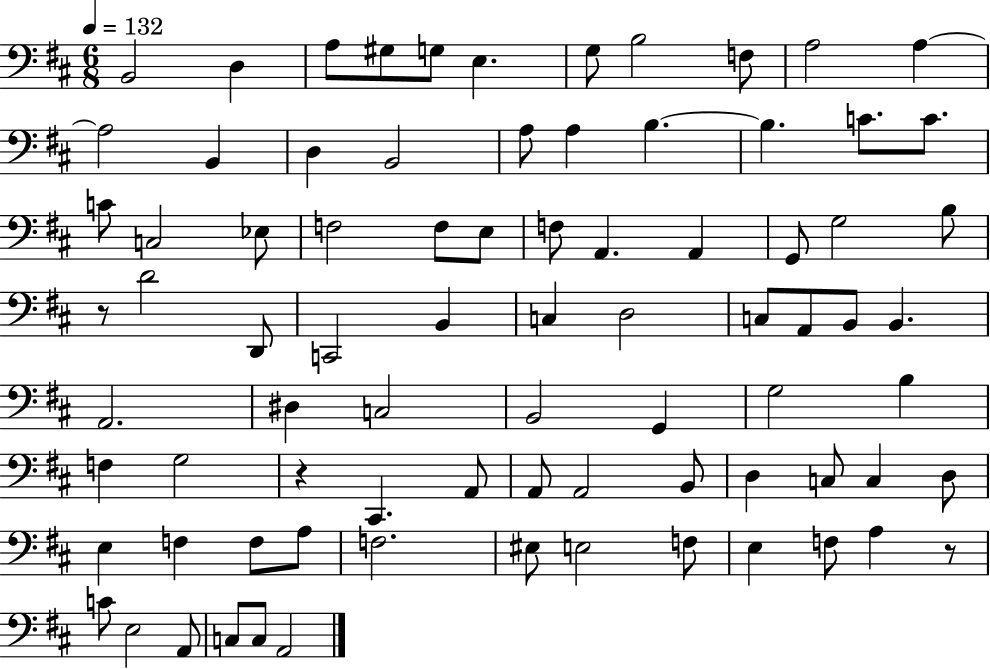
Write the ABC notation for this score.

X:1
T:
M:6/8
L:1/8
Q:1/4=132
K:D clef=bass
B,,4 D,2 | A, ^G, =G, E,3 | G, B,4 =F, | A,4 A,2- |
A,4 B,,2 | D,2 B,,4 | A, A,2 B,3- | B,3 =C3/2 =C3/2 |
=C =C,4 _E, | =F,4 =F, E, | =F, A,,3 A,,2 | G,, G,4 B, |
z D4 D,, | =C,,4 B,,2 | =C,2 D,4 | =C, A,, B,, B,,3 |
A,,6 | ^D,2 =C,4 | B,,4 G,,2 | G,4 B,2 |
=F,2 G,4 | z2 C,,3 A,, | A,, A,,4 B,, | D,2 =C, =C,2 D, |
E,2 =F,2 =F, A, | =F,6 | ^E, =E,4 =F, | E,2 =F, A,2 z |
=C E,4 A,, | =C, =C, A,,4 |]